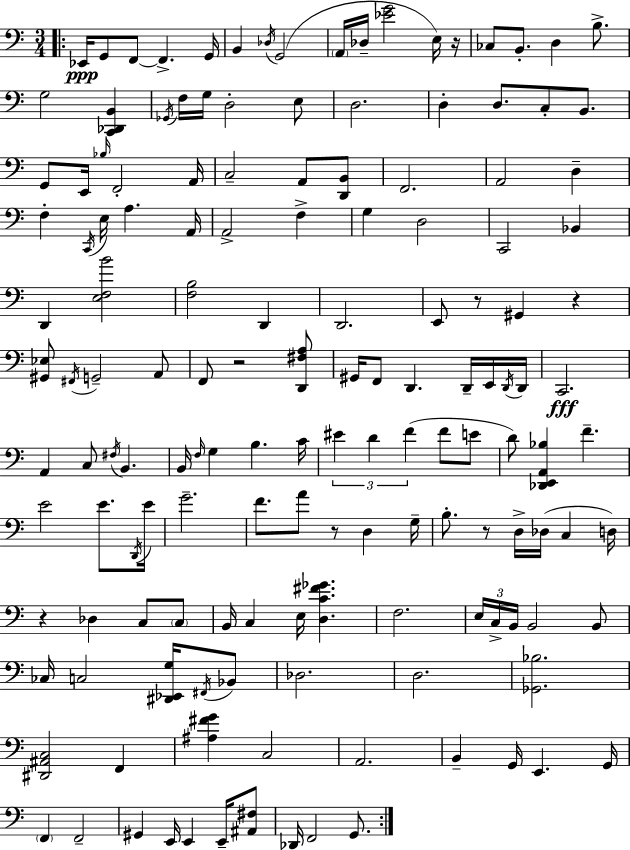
{
  \clef bass
  \numericTimeSignature
  \time 3/4
  \key a \minor
  \repeat volta 2 { \bar ".|:" ees,16\ppp g,8 f,8~ f,4.-> g,16 | b,4 \acciaccatura { des16 }( g,2 | \parenthesize a,16 des16-- <ees' g'>2 e16) r16 | ces8 b,8.-. d4 b8.-> | \break g2 <c, des, b,>4 | \acciaccatura { ges,16 } f16 g16 d2-. e8 | d2. | d4-. d8. c8-. b,8. | \break g,8 e,16 \grace { bes16 } f,2-. a,16 | c2-- a,8 <d, b,>8 | f,2. | a,2 d4-- | \break f4-. \acciaccatura { c,16 } e16 a4. a,16 | a,2-> f4-> | g4 d2 | c,2 bes,4 | \break d,4 <e f b'>2 | <f b>2 d,4 | d,2. | e,8 r8 gis,4 r4 | \break <gis, ees>8 \acciaccatura { fis,16 } g,2-- a,8 | f,8 r2 <d, fis a>8 | gis,16 f,8 d,4. d,16-- e,16 \acciaccatura { d,16 } d,16 | c,2.\fff | \break a,4 c8 \acciaccatura { fis16 } b,4. | b,16 \grace { f16 } g4 b4. c'16 | \tuplet 3/2 { eis'4 d'4 f'4( } f'8 e'8 | d'8) <des, e, a, bes>4 f'4.-- | \break e'2 e'8. \acciaccatura { d,16 } e'16 | g'2.-- | f'8. a'8 r8 d4 g16-- | b8.-. r8 d16-> des16( c4 d16) | \break r4 des4 c8 \parenthesize c8 | b,16 c4 e16 <d c' fis' ges'>4. | f2. | \tuplet 3/2 { e16 c16-> b,16 } b,2 b,8 | \break ces16 c2 <dis, ees, g>16 \acciaccatura { fis,16 } bes,8 | des2. | d2. | <ges, bes>2. | \break <dis, ais, c>2 f,4 | <ais fis' g'>4 c2 | a,2. | b,4-- g,16 e,4. g,16 | \break \parenthesize f,4 f,2-- | gis,4 e,16 e,4 e,16-- <ais, fis>8 | des,16 f,2 g,8. | }
}